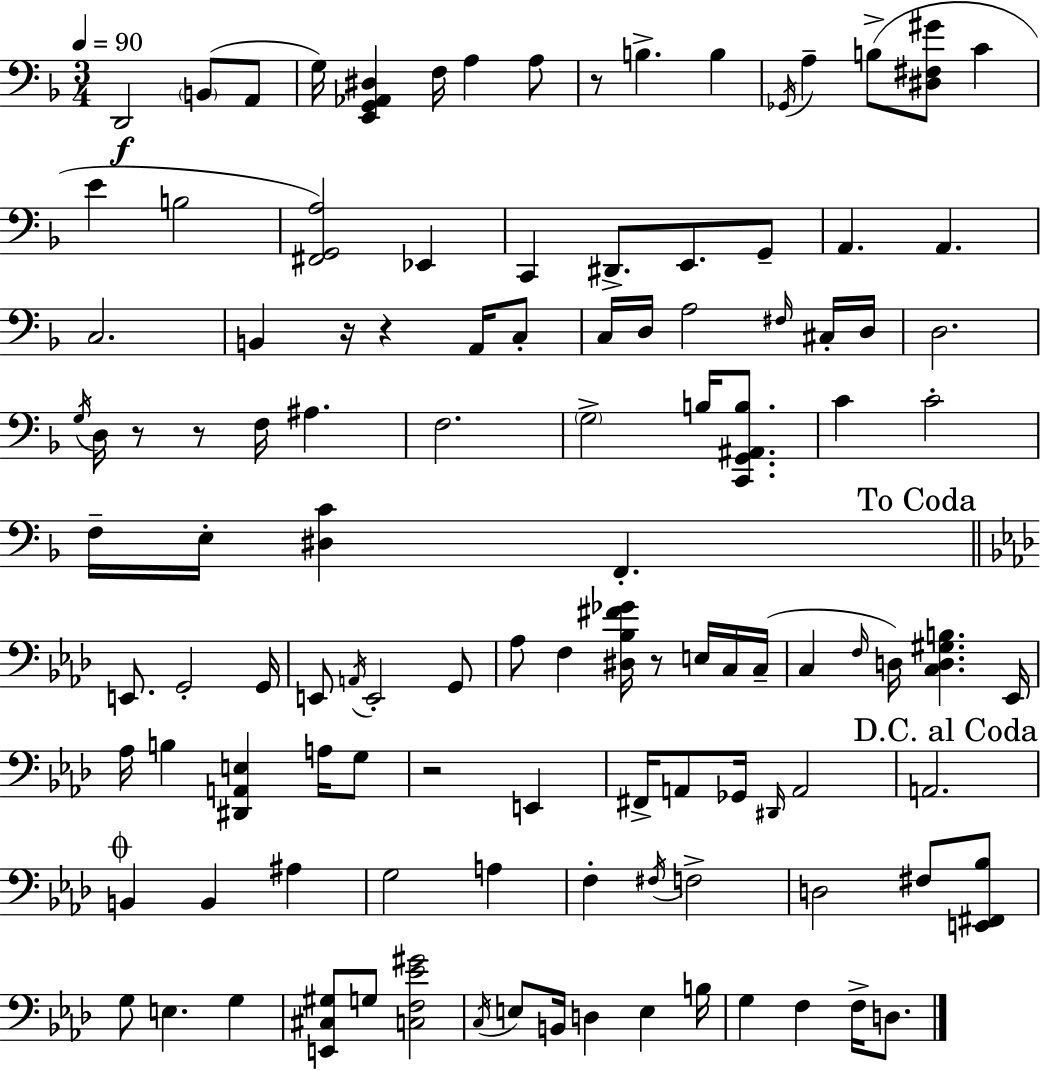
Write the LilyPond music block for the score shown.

{
  \clef bass
  \numericTimeSignature
  \time 3/4
  \key f \major
  \tempo 4 = 90
  d,2\f \parenthesize b,8( a,8 | g16) <e, g, aes, dis>4 f16 a4 a8 | r8 b4.-> b4 | \acciaccatura { ges,16 } a4-- b8->( <dis fis gis'>8 c'4 | \break e'4 b2 | <fis, g, a>2) ees,4 | c,4 dis,8.-> e,8. g,8-- | a,4. a,4. | \break c2. | b,4 r16 r4 a,16 c8-. | c16 d16 a2 \grace { fis16 } cis16-. d16 | d2. | \break \acciaccatura { g16 } d16 r8 r8 f16 ais4. | f2. | \parenthesize g2-> b16 <c, g, ais, b>8. | c'4 c'2-. | \break f16-- e16-. <dis c'>4 f,4.-. | \once \override Score.RehearsalMark.break-visibility = #begin-of-line-invisible \once \override Score.RehearsalMark.self-alignment-X = #RIGHT \mark "To Coda" \bar "||" \break \key aes \major e,8. g,2-. g,16 | e,8 \acciaccatura { a,16 } e,2-. g,8 | aes8 f4 <dis bes fis' ges'>16 r8 e16 c16 c16--( | c4 \grace { f16 } d16) <c d gis b>4. ees,16 | \break aes16 b4 <dis, a, e>4 a16 g8 | r2 e,4 | fis,16-> a,8 ges,16 \grace { dis,16 } a,2 | a,2. | \break \once \override Score.RehearsalMark.break-visibility = #begin-of-line-invisible \once \override Score.RehearsalMark.self-alignment-X = #RIGHT \mark "D.C. al Coda" <>^\markup { \musicglyph "scripts.coda" } b,4 b,4 ais4 | g2 a4 | f4-. \acciaccatura { fis16 } f2-> | d2 fis8 <e, fis, bes>8 | \break g8 e4. g4 | <e, cis gis>8 g8 <c f ees' gis'>2 | \acciaccatura { c16 } e8 b,16 d4 e4 b16 | g4 f4 f16-> d8. | \break \bar "|."
}